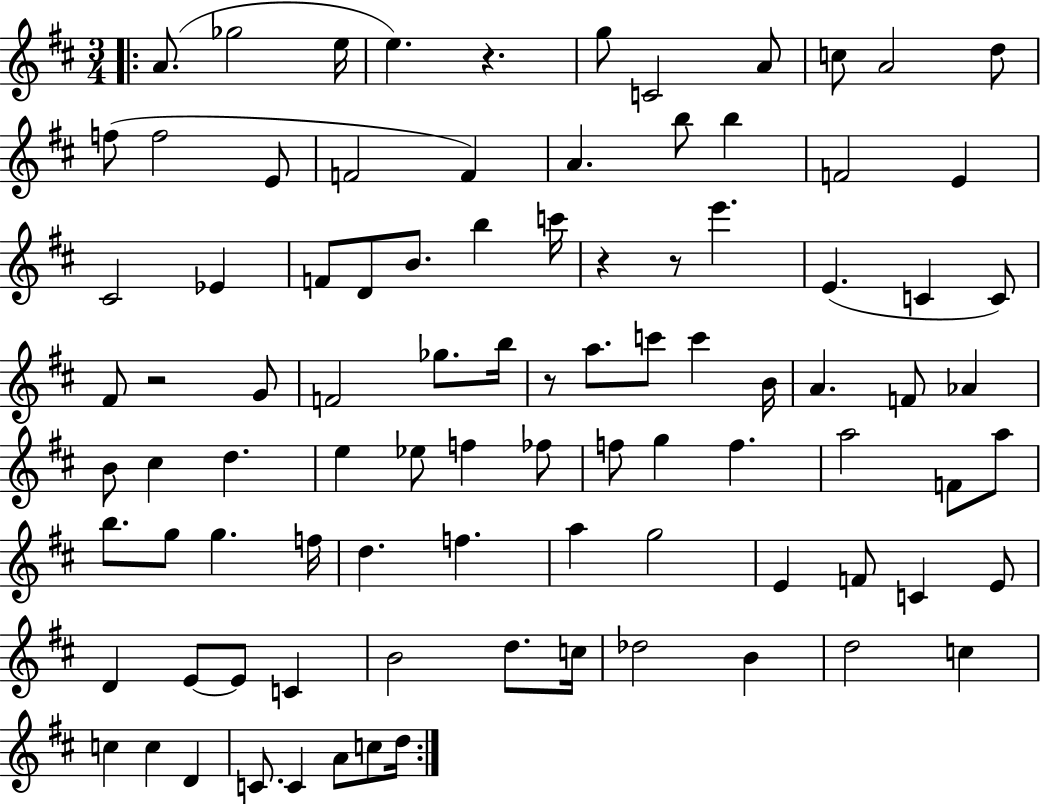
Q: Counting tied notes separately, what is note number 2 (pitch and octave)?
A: Gb5